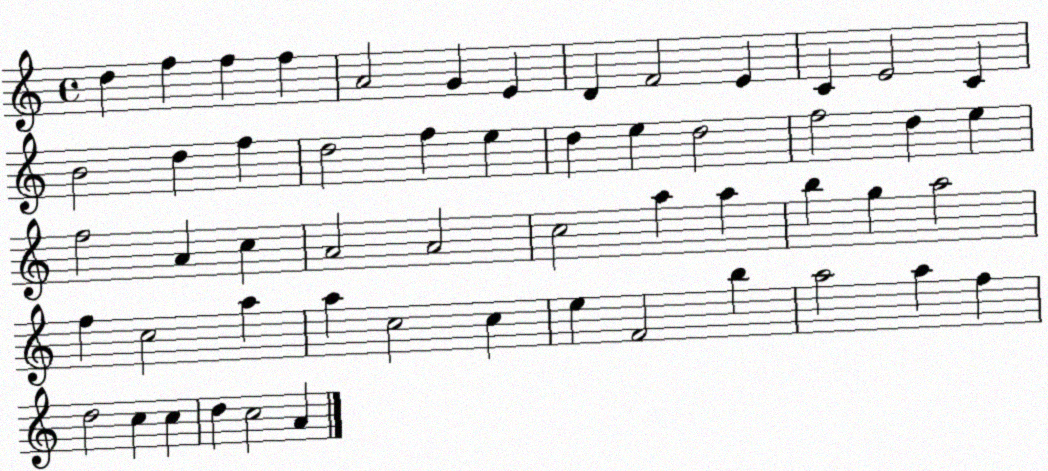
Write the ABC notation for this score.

X:1
T:
M:C
L:1/8
K:C
d2 f2 f2 f2 | A4 G2 E2 | D2 F4 E2 | C2 E4 C2 |
B4 d2 f2 | d4 f2 e2 | d2 e2 d4 | f4 d2 e2 |
f4 A2 c2 | A4 A4 | c4 a2 a2 | b2 g2 a4 |
f2 c4 a2 | a2 c4 c2 | e2 F4 b2 | a4 a2 f2 |
d4 c2 c2 | d2 c4 A2 |]